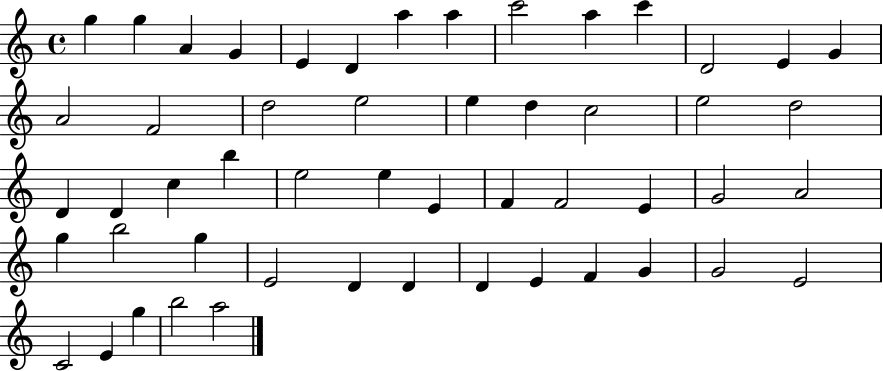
{
  \clef treble
  \time 4/4
  \defaultTimeSignature
  \key c \major
  g''4 g''4 a'4 g'4 | e'4 d'4 a''4 a''4 | c'''2 a''4 c'''4 | d'2 e'4 g'4 | \break a'2 f'2 | d''2 e''2 | e''4 d''4 c''2 | e''2 d''2 | \break d'4 d'4 c''4 b''4 | e''2 e''4 e'4 | f'4 f'2 e'4 | g'2 a'2 | \break g''4 b''2 g''4 | e'2 d'4 d'4 | d'4 e'4 f'4 g'4 | g'2 e'2 | \break c'2 e'4 g''4 | b''2 a''2 | \bar "|."
}